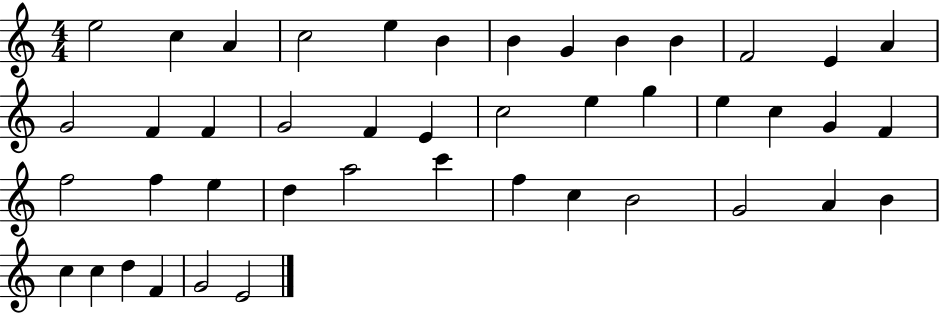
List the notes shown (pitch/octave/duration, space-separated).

E5/h C5/q A4/q C5/h E5/q B4/q B4/q G4/q B4/q B4/q F4/h E4/q A4/q G4/h F4/q F4/q G4/h F4/q E4/q C5/h E5/q G5/q E5/q C5/q G4/q F4/q F5/h F5/q E5/q D5/q A5/h C6/q F5/q C5/q B4/h G4/h A4/q B4/q C5/q C5/q D5/q F4/q G4/h E4/h